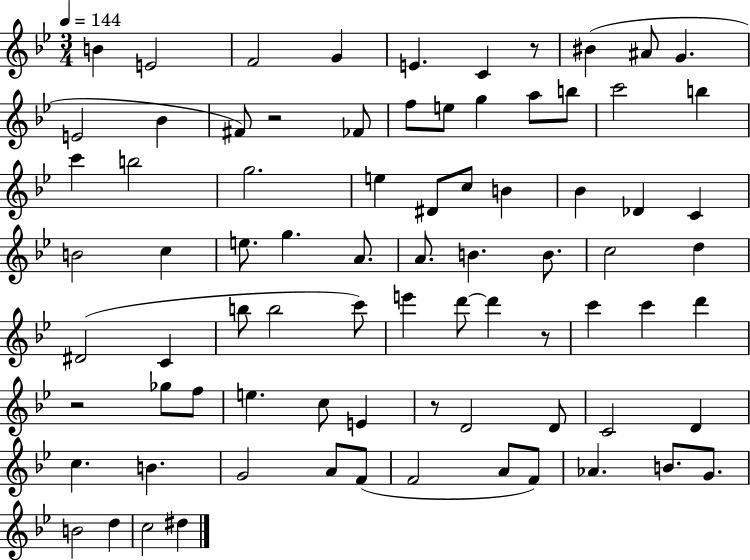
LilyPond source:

{
  \clef treble
  \numericTimeSignature
  \time 3/4
  \key bes \major
  \tempo 4 = 144
  b'4 e'2 | f'2 g'4 | e'4. c'4 r8 | bis'4( ais'8 g'4. | \break e'2 bes'4 | fis'8) r2 fes'8 | f''8 e''8 g''4 a''8 b''8 | c'''2 b''4 | \break c'''4 b''2 | g''2. | e''4 dis'8 c''8 b'4 | bes'4 des'4 c'4 | \break b'2 c''4 | e''8. g''4. a'8. | a'8. b'4. b'8. | c''2 d''4 | \break dis'2( c'4 | b''8 b''2 c'''8) | e'''4 d'''8~ d'''4 r8 | c'''4 c'''4 d'''4 | \break r2 ges''8 f''8 | e''4. c''8 e'4 | r8 d'2 d'8 | c'2 d'4 | \break c''4. b'4. | g'2 a'8 f'8( | f'2 a'8 f'8) | aes'4. b'8. g'8. | \break b'2 d''4 | c''2 dis''4 | \bar "|."
}